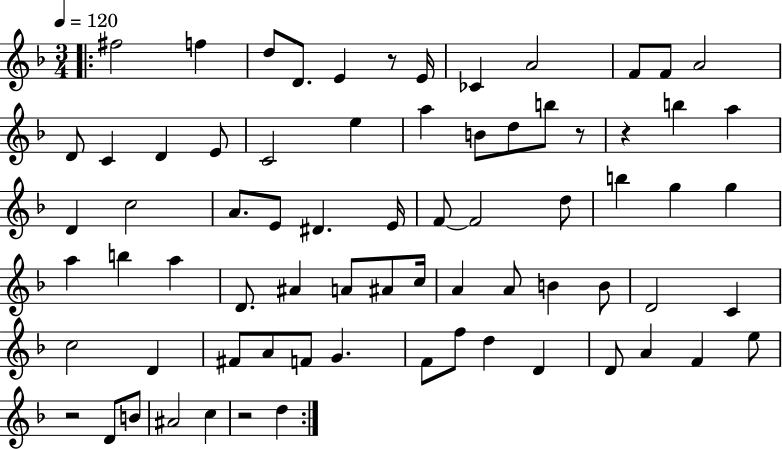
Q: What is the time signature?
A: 3/4